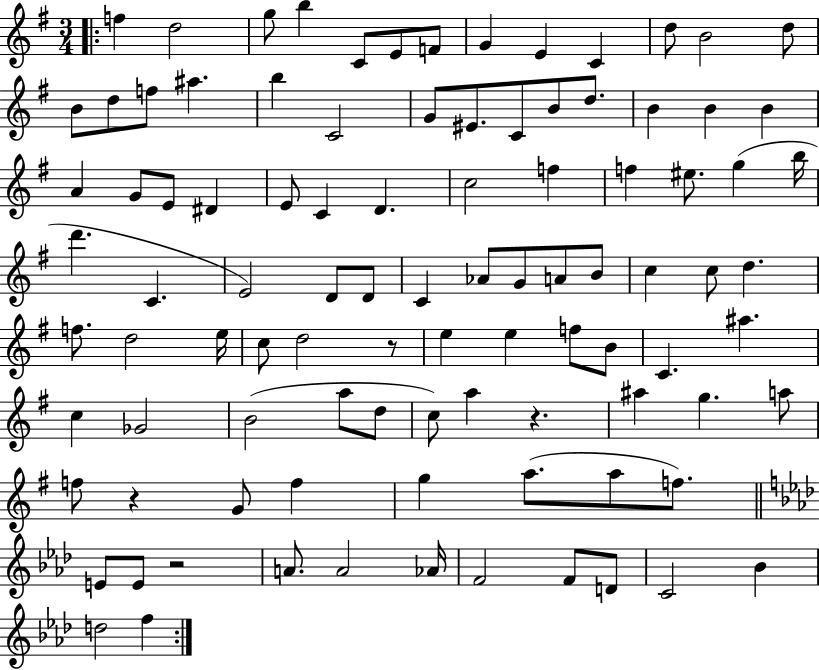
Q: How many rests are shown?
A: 4